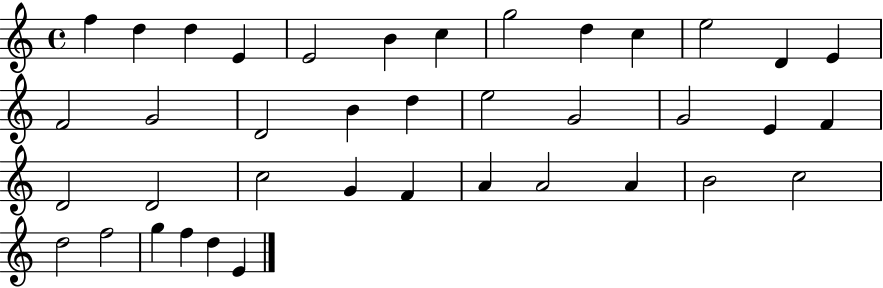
{
  \clef treble
  \time 4/4
  \defaultTimeSignature
  \key c \major
  f''4 d''4 d''4 e'4 | e'2 b'4 c''4 | g''2 d''4 c''4 | e''2 d'4 e'4 | \break f'2 g'2 | d'2 b'4 d''4 | e''2 g'2 | g'2 e'4 f'4 | \break d'2 d'2 | c''2 g'4 f'4 | a'4 a'2 a'4 | b'2 c''2 | \break d''2 f''2 | g''4 f''4 d''4 e'4 | \bar "|."
}